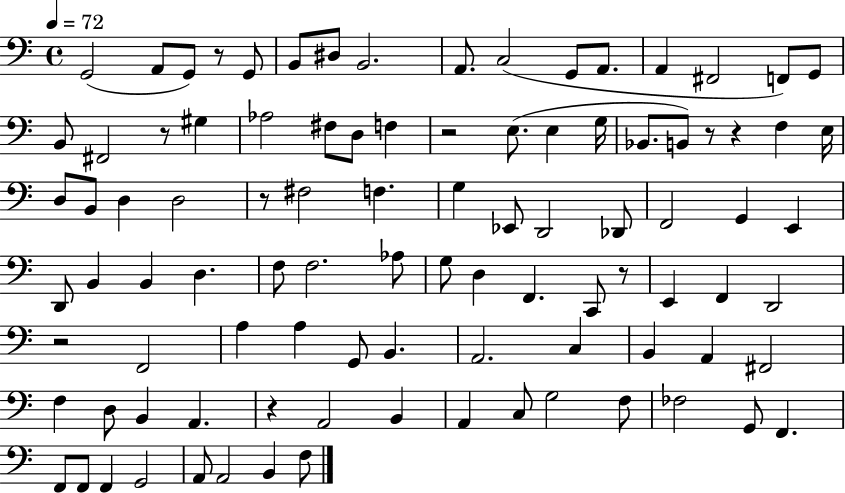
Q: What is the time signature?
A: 4/4